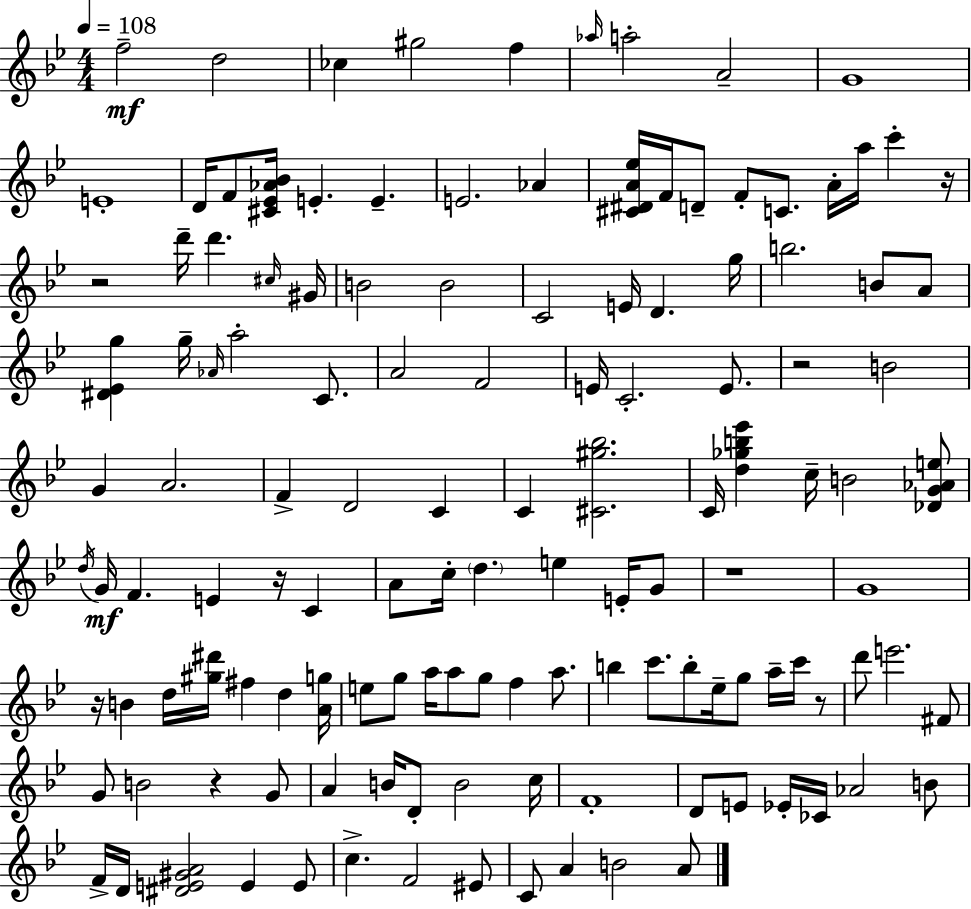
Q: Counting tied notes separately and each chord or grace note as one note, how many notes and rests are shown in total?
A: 131